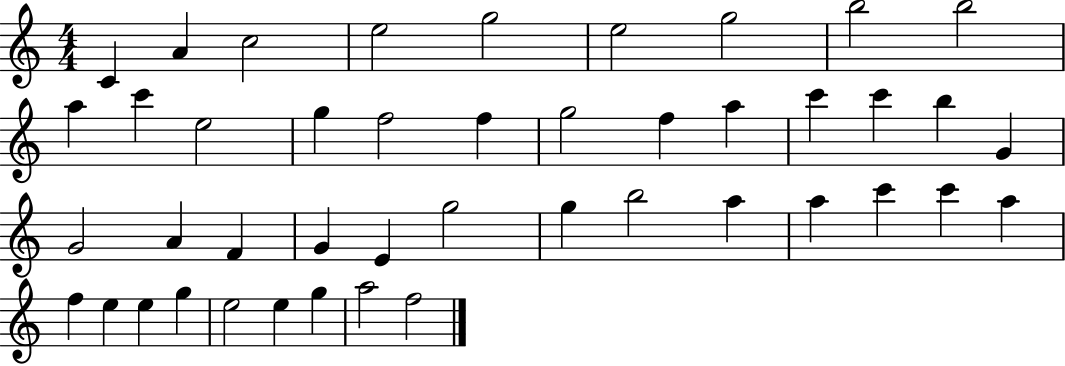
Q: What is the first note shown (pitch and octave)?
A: C4